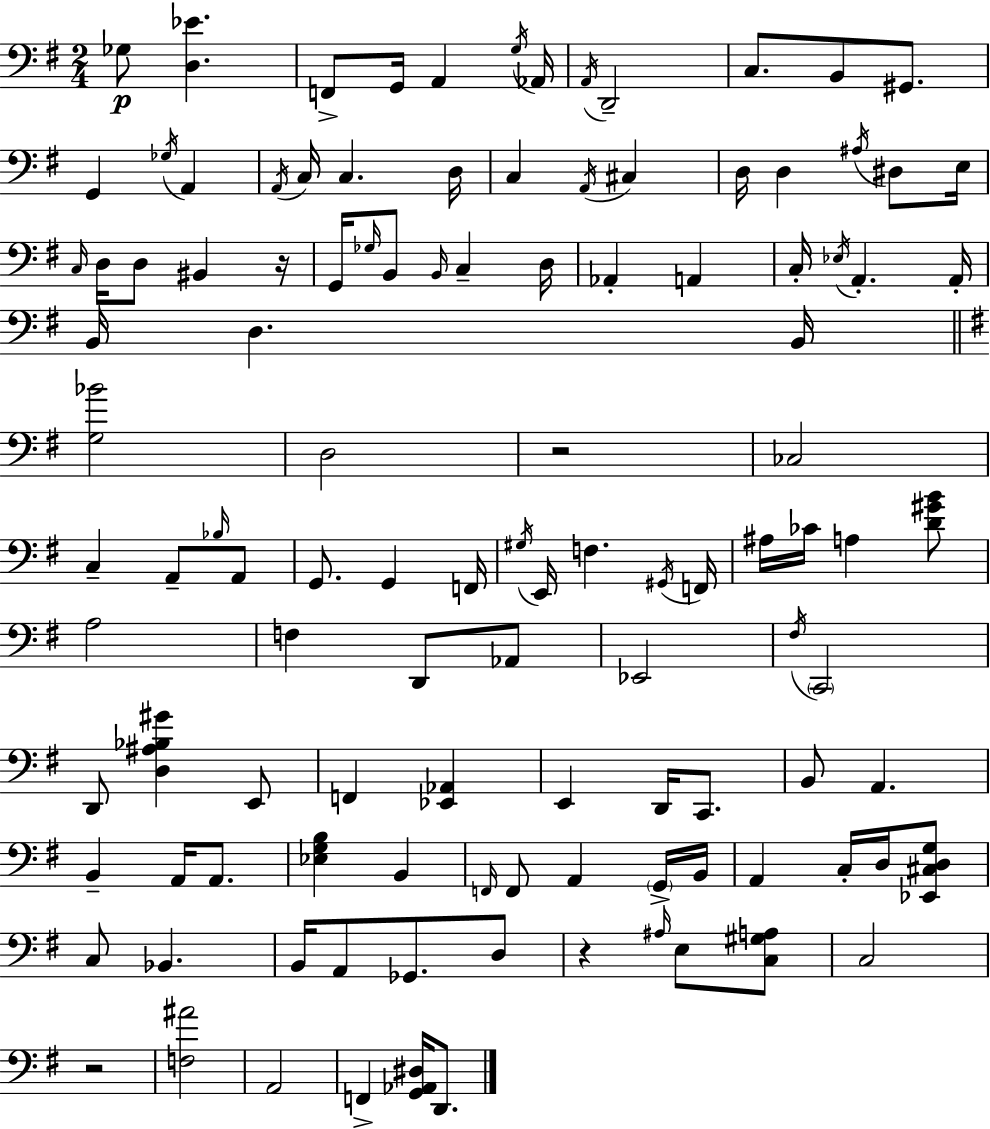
{
  \clef bass
  \numericTimeSignature
  \time 2/4
  \key g \major
  ges8\p <d ees'>4. | f,8-> g,16 a,4 \acciaccatura { g16 } aes,16 | \acciaccatura { a,16 } d,2-- | c8. b,8 gis,8. | \break g,4 \acciaccatura { ges16 } a,4 | \acciaccatura { a,16 } c16 c4. d16 | c4 \acciaccatura { a,16 } cis4 | d16 d4 \acciaccatura { ais16 } dis8 e16 | \break \grace { c16 } d16 d8 bis,4 r16 | g,16 \grace { ges16 } b,8 \grace { b,16 } c4-- d16 | aes,4-. a,4 | c16-. \acciaccatura { ees16 } a,4.-. a,16-. | \break b,16 d4. b,16 | \bar "||" \break \key g \major <g bes'>2 | d2 | r2 | ces2 | \break c4-- a,8-- \grace { bes16 } a,8 | g,8. g,4 f,16 | \acciaccatura { gis16 } e,16 f4. \acciaccatura { gis,16 } f,16 | ais16 ces'16 a4 <d' gis' b'>8 | \break a2 | f4 d,8 aes,8 | ees,2 | \acciaccatura { fis16 } \parenthesize c,2 | \break d,8 <d ais bes gis'>4 e,8 | f,4 <ees, aes,>4 | e,4 d,16 c,8. | b,8 a,4. | \break b,4-- a,16 a,8. | <ees g b>4 b,4 | \grace { f,16 } f,8 a,4 \parenthesize g,16-> b,16 | a,4 c16-. d16 <ees, cis d g>8 | \break c8 bes,4. | b,16 a,8 ges,8. d8 | r4 \grace { ais16 } e8 <c gis a>8 | c2 | \break r2 | <f ais'>2 | a,2 | f,4-> <g, aes, dis>16 d,8. | \break \bar "|."
}